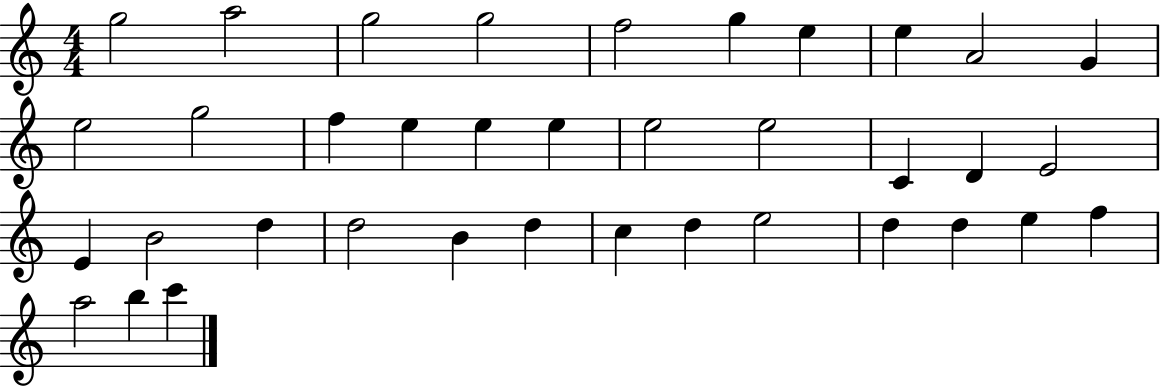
G5/h A5/h G5/h G5/h F5/h G5/q E5/q E5/q A4/h G4/q E5/h G5/h F5/q E5/q E5/q E5/q E5/h E5/h C4/q D4/q E4/h E4/q B4/h D5/q D5/h B4/q D5/q C5/q D5/q E5/h D5/q D5/q E5/q F5/q A5/h B5/q C6/q